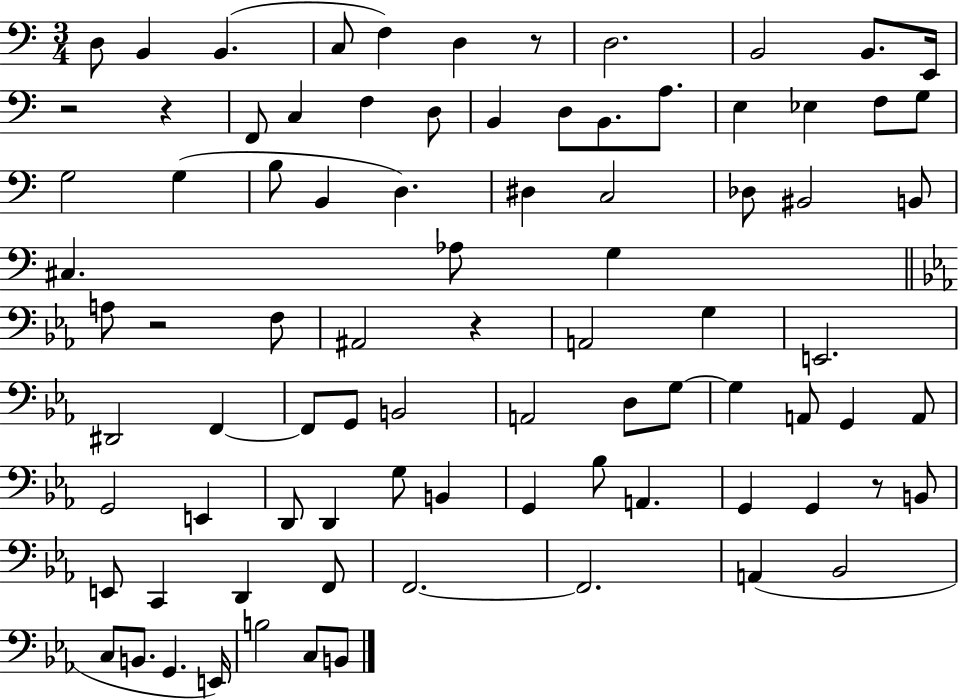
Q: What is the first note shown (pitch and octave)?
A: D3